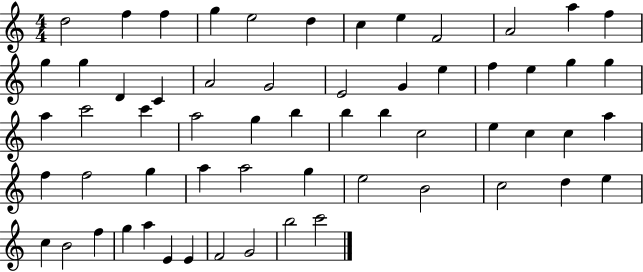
{
  \clef treble
  \numericTimeSignature
  \time 4/4
  \key c \major
  d''2 f''4 f''4 | g''4 e''2 d''4 | c''4 e''4 f'2 | a'2 a''4 f''4 | \break g''4 g''4 d'4 c'4 | a'2 g'2 | e'2 g'4 e''4 | f''4 e''4 g''4 g''4 | \break a''4 c'''2 c'''4 | a''2 g''4 b''4 | b''4 b''4 c''2 | e''4 c''4 c''4 a''4 | \break f''4 f''2 g''4 | a''4 a''2 g''4 | e''2 b'2 | c''2 d''4 e''4 | \break c''4 b'2 f''4 | g''4 a''4 e'4 e'4 | f'2 g'2 | b''2 c'''2 | \break \bar "|."
}